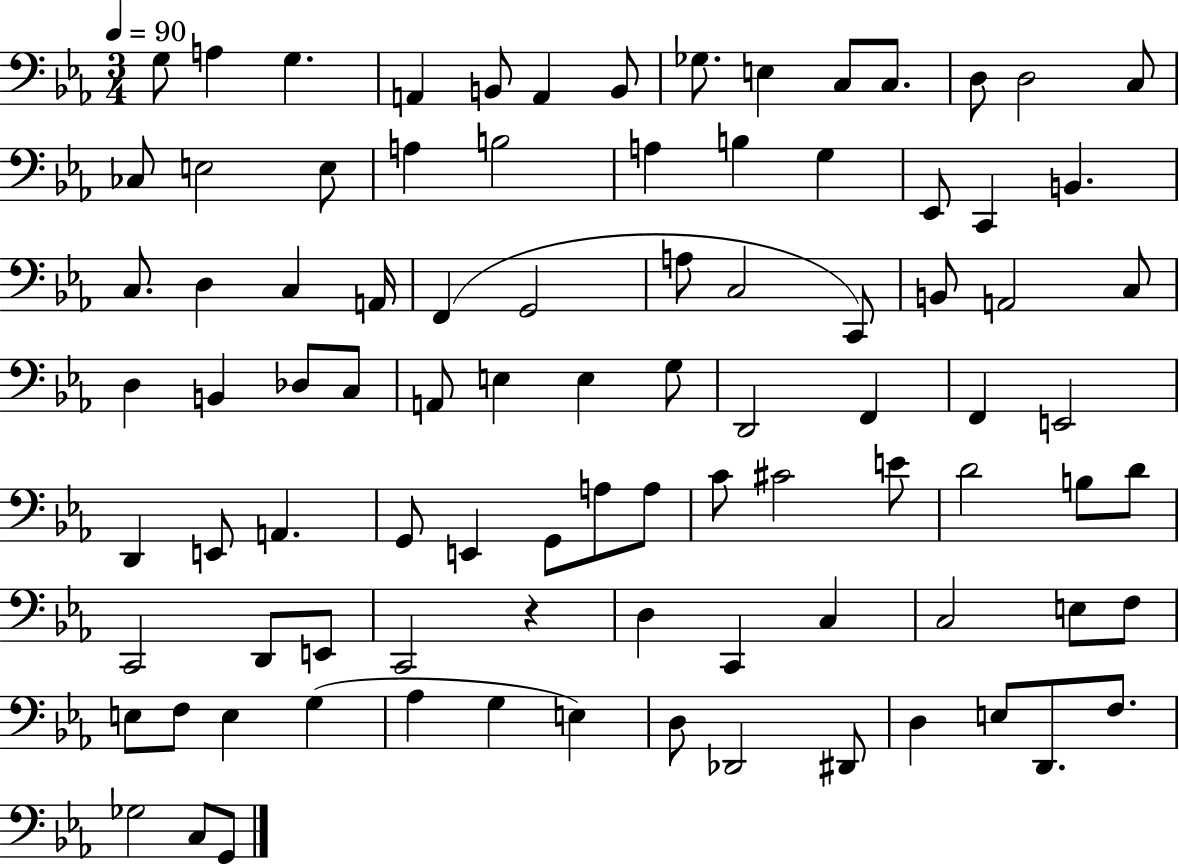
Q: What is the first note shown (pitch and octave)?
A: G3